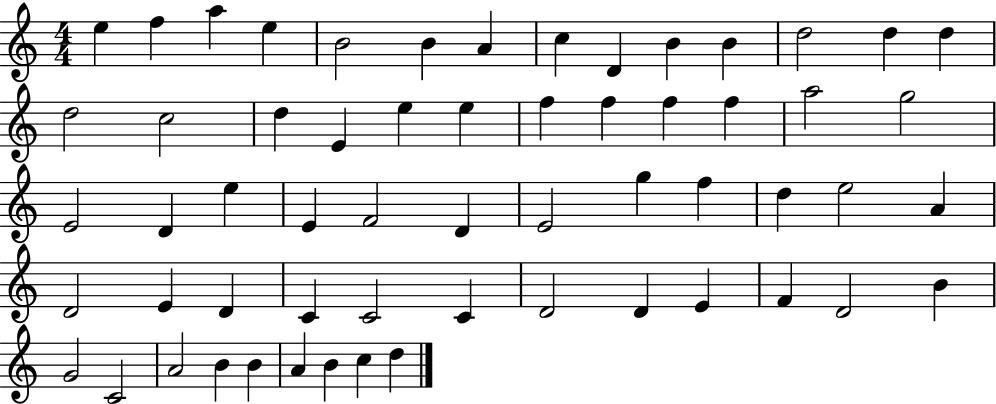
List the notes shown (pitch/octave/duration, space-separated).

E5/q F5/q A5/q E5/q B4/h B4/q A4/q C5/q D4/q B4/q B4/q D5/h D5/q D5/q D5/h C5/h D5/q E4/q E5/q E5/q F5/q F5/q F5/q F5/q A5/h G5/h E4/h D4/q E5/q E4/q F4/h D4/q E4/h G5/q F5/q D5/q E5/h A4/q D4/h E4/q D4/q C4/q C4/h C4/q D4/h D4/q E4/q F4/q D4/h B4/q G4/h C4/h A4/h B4/q B4/q A4/q B4/q C5/q D5/q